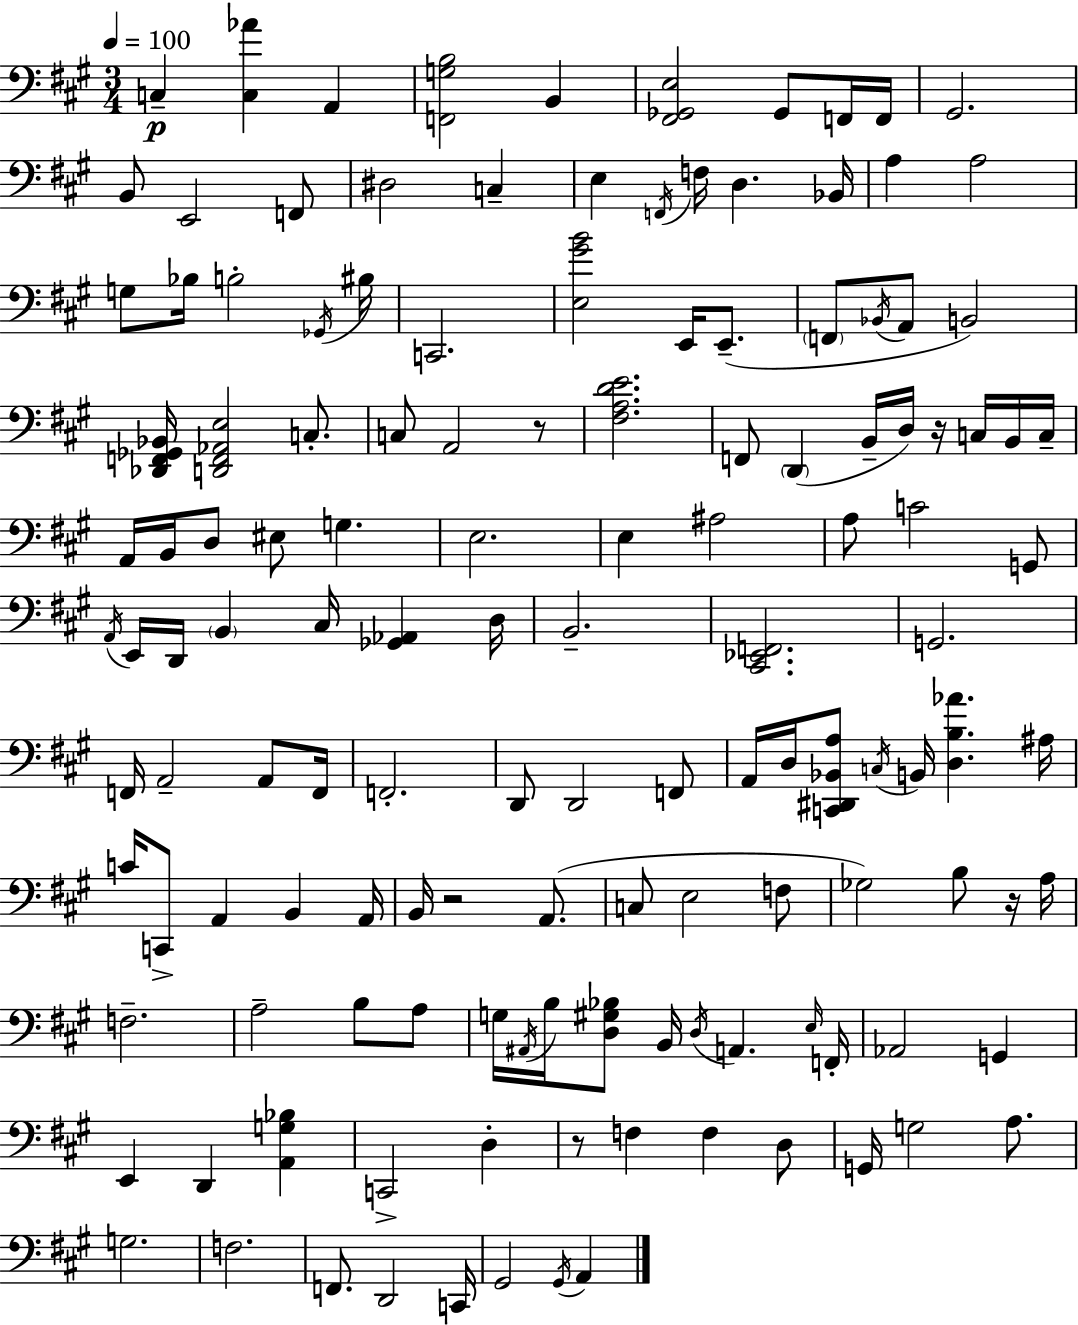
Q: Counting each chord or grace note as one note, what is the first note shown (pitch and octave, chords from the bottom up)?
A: C3